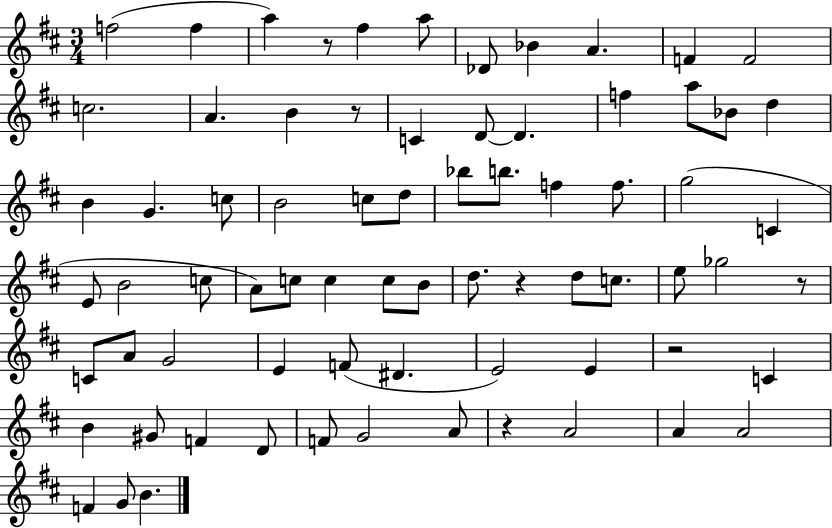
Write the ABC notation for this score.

X:1
T:
M:3/4
L:1/8
K:D
(=f4 =f2 | a2) z f2 a | _D _B2 A3 | =F2 =F4 |
=c6 | A3 B2 z | =C2 D- D3 | =f2 a _B d2 |
B2 G3 =c | B4 =c d | _b =b3/2 =f2 =f3/2 | (g4 =C2 |
E B4 =c | A) =c =c2 =c B | d3/2 z2 d =c3/2 | e _g4 z |
=C A G4 | E2 (=F ^D3 | E4) E2 | z4 =C2 |
B2 ^G =F2 D | =F G4 A | z2 A4 | A2 A4 |
=F2 G B3 |]